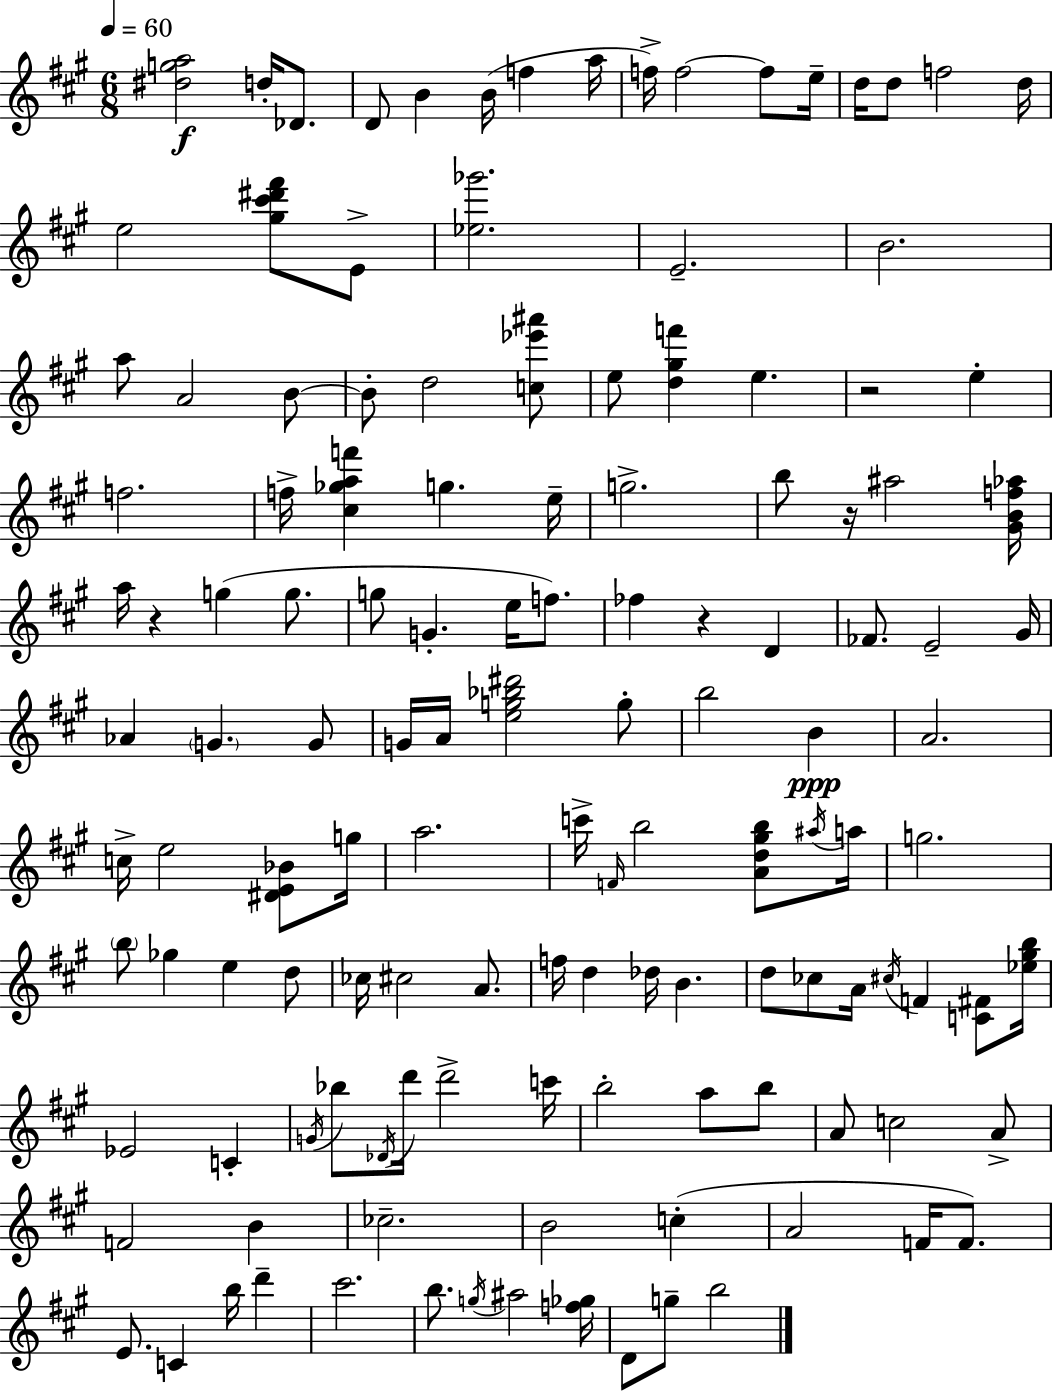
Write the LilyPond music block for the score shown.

{
  \clef treble
  \numericTimeSignature
  \time 6/8
  \key a \major
  \tempo 4 = 60
  <dis'' g'' a''>2\f d''16-. des'8. | d'8 b'4 b'16( f''4 a''16 | f''16->) f''2~ f''8 e''16-- | d''16 d''8 f''2 d''16 | \break e''2 <gis'' cis''' dis''' fis'''>8 e'8-> | <ees'' ges'''>2. | e'2.-- | b'2. | \break a''8 a'2 b'8~ | b'8-. d''2 <c'' ees''' ais'''>8 | e''8 <d'' gis'' f'''>4 e''4. | r2 e''4-. | \break f''2. | f''16-> <cis'' ges'' a'' f'''>4 g''4. e''16-- | g''2.-> | b''8 r16 ais''2 <gis' b' f'' aes''>16 | \break a''16 r4 g''4( g''8. | g''8 g'4.-. e''16 f''8.) | fes''4 r4 d'4 | fes'8. e'2-- gis'16 | \break aes'4 \parenthesize g'4. g'8 | g'16 a'16 <e'' g'' bes'' dis'''>2 g''8-. | b''2 b'4\ppp | a'2. | \break c''16-> e''2 <dis' e' bes'>8 g''16 | a''2. | c'''16-> \grace { f'16 } b''2 <a' d'' gis'' b''>8 \acciaccatura { ais''16 } a''16 | g''2. | \break \parenthesize b''8 ges''4 e''4 d''8 | ces''16 cis''2 a'8. | f''16 d''4 des''16 b'4. | d''8 ces''8 a'16 \acciaccatura { cis''16 } f'4 <c' fis'>8 <ees'' gis'' b''>16 | \break ees'2 c'4-. | \acciaccatura { g'16 } bes''8 \acciaccatura { des'16 } d'''16 d'''2-> c'''16 | b''2-. a''8 b''8 | a'8 c''2 a'8-> | \break f'2 b'4 | ces''2.-- | b'2 c''4-.( | a'2 f'16 f'8.) | \break e'8. c'4 b''16 d'''4-- | cis'''2. | b''8. \acciaccatura { g''16 } ais''2 <f'' ges''>16 | d'8 g''8-- b''2 | \break \bar "|."
}